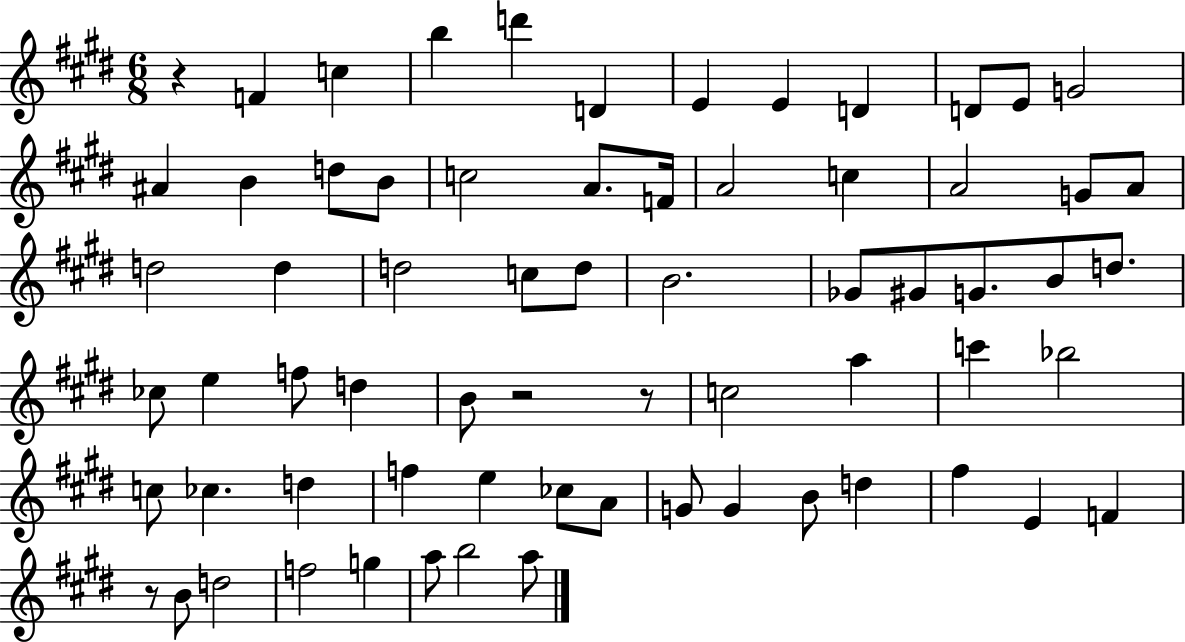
R/q F4/q C5/q B5/q D6/q D4/q E4/q E4/q D4/q D4/e E4/e G4/h A#4/q B4/q D5/e B4/e C5/h A4/e. F4/s A4/h C5/q A4/h G4/e A4/e D5/h D5/q D5/h C5/e D5/e B4/h. Gb4/e G#4/e G4/e. B4/e D5/e. Cb5/e E5/q F5/e D5/q B4/e R/h R/e C5/h A5/q C6/q Bb5/h C5/e Cb5/q. D5/q F5/q E5/q Cb5/e A4/e G4/e G4/q B4/e D5/q F#5/q E4/q F4/q R/e B4/e D5/h F5/h G5/q A5/e B5/h A5/e